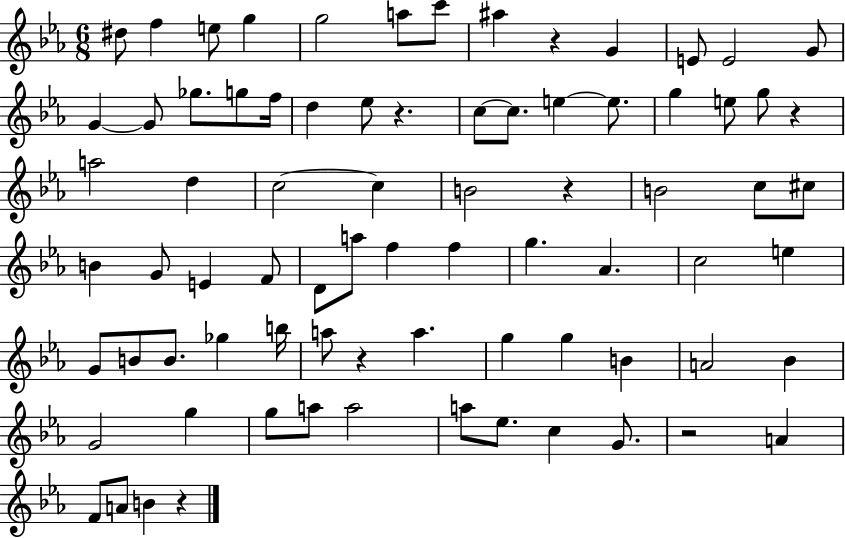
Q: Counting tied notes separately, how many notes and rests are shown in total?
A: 78